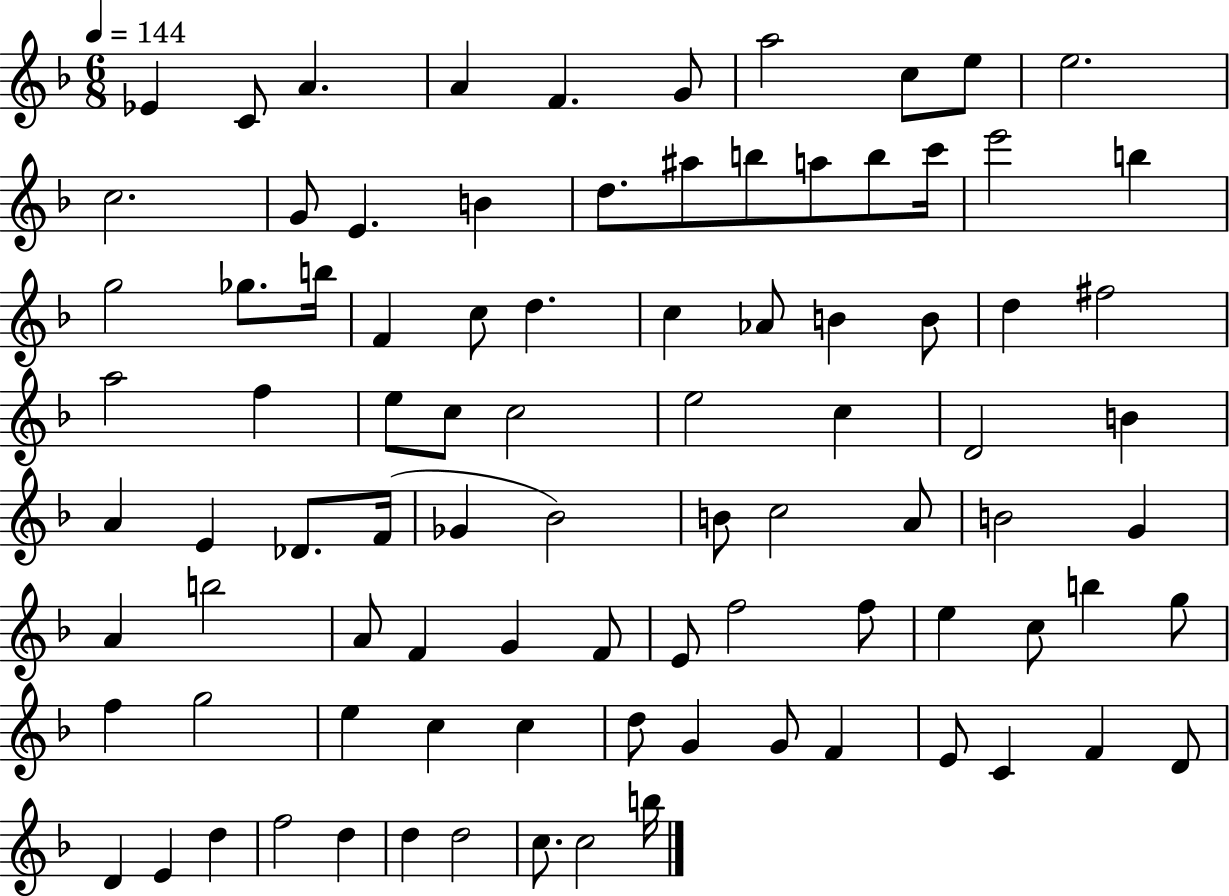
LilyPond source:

{
  \clef treble
  \numericTimeSignature
  \time 6/8
  \key f \major
  \tempo 4 = 144
  ees'4 c'8 a'4. | a'4 f'4. g'8 | a''2 c''8 e''8 | e''2. | \break c''2. | g'8 e'4. b'4 | d''8. ais''8 b''8 a''8 b''8 c'''16 | e'''2 b''4 | \break g''2 ges''8. b''16 | f'4 c''8 d''4. | c''4 aes'8 b'4 b'8 | d''4 fis''2 | \break a''2 f''4 | e''8 c''8 c''2 | e''2 c''4 | d'2 b'4 | \break a'4 e'4 des'8. f'16( | ges'4 bes'2) | b'8 c''2 a'8 | b'2 g'4 | \break a'4 b''2 | a'8 f'4 g'4 f'8 | e'8 f''2 f''8 | e''4 c''8 b''4 g''8 | \break f''4 g''2 | e''4 c''4 c''4 | d''8 g'4 g'8 f'4 | e'8 c'4 f'4 d'8 | \break d'4 e'4 d''4 | f''2 d''4 | d''4 d''2 | c''8. c''2 b''16 | \break \bar "|."
}